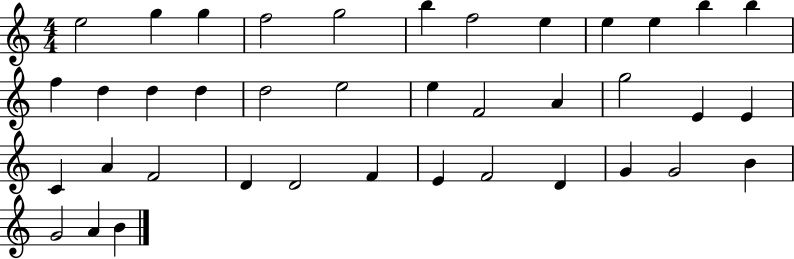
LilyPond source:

{
  \clef treble
  \numericTimeSignature
  \time 4/4
  \key c \major
  e''2 g''4 g''4 | f''2 g''2 | b''4 f''2 e''4 | e''4 e''4 b''4 b''4 | \break f''4 d''4 d''4 d''4 | d''2 e''2 | e''4 f'2 a'4 | g''2 e'4 e'4 | \break c'4 a'4 f'2 | d'4 d'2 f'4 | e'4 f'2 d'4 | g'4 g'2 b'4 | \break g'2 a'4 b'4 | \bar "|."
}